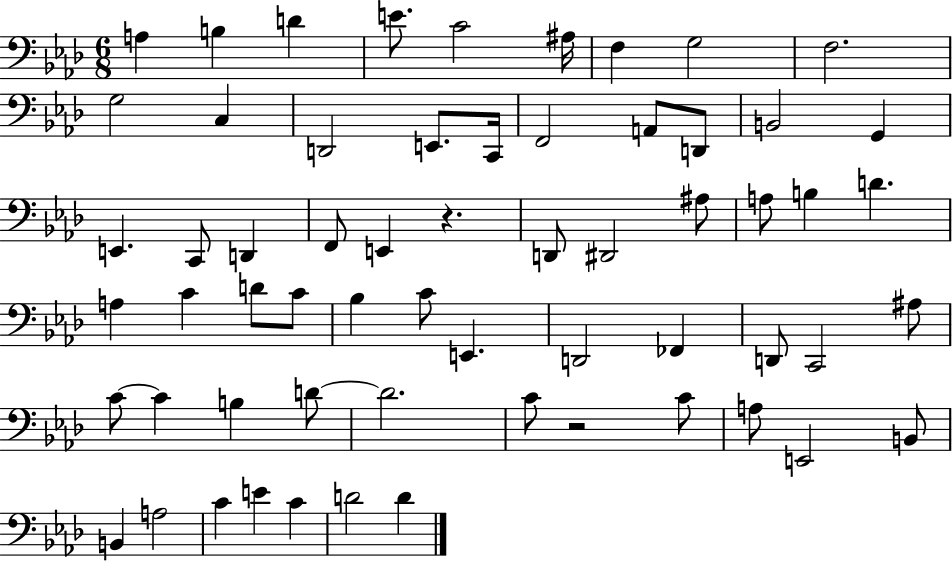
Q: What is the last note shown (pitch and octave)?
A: D4